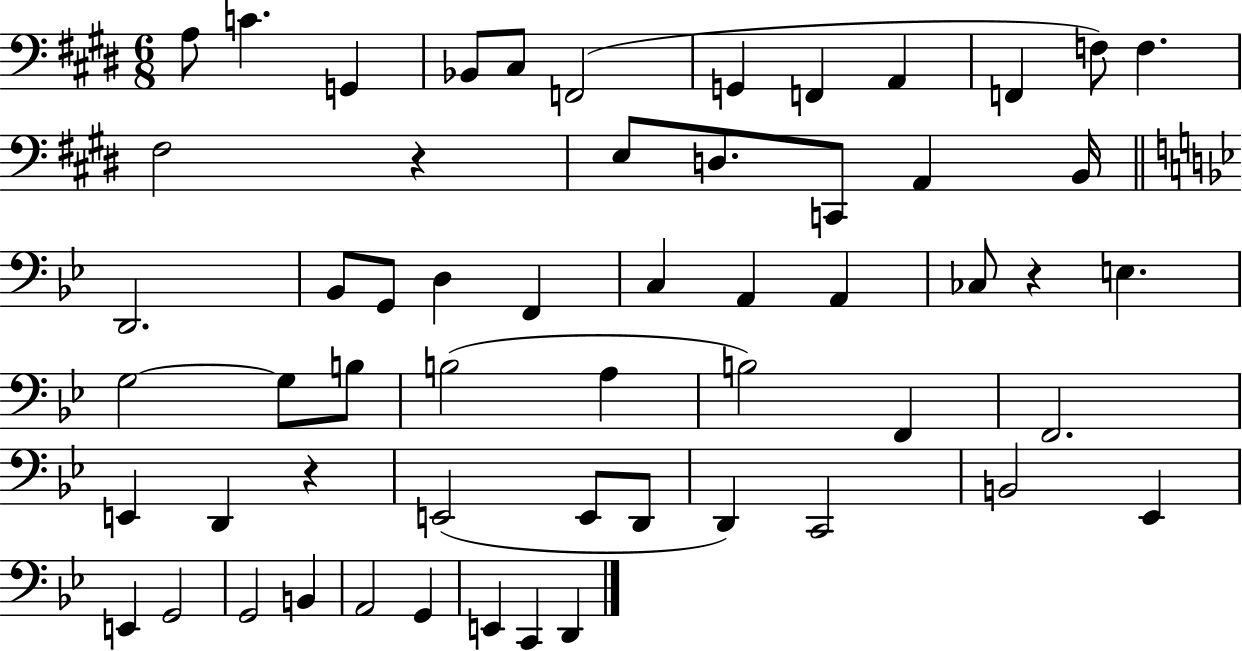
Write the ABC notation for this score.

X:1
T:
M:6/8
L:1/8
K:E clef=bass
A, =C3 =G,,2 | _B,, C, (=F,,4 | =G,,2 =F,,2 A,,2 | =F,,2 =F,) =F,3 |
F,4 z2 | E, =D,3/2 =C,, A,,2 B,,/2 ||
K:Bb clef=bass
D,,6 | B,, G,, D,2 F,,2 | C,2 A,,2 A,,2 | _C, z2 =E,3 |
G,4- G, =B, | (=B,4 A,2 | =B,4) F,,2 | F,,6 |
=E,,2 D,,2 z2 | (=E,,4 =E,, D,, | D,,2) C,,4 | =B,,4 E,,2 |
=E,,2 G,,4 | G,,4 =B,,2 | A,,4 G,,2 | =E,,2 C,,2 D,,2 |]